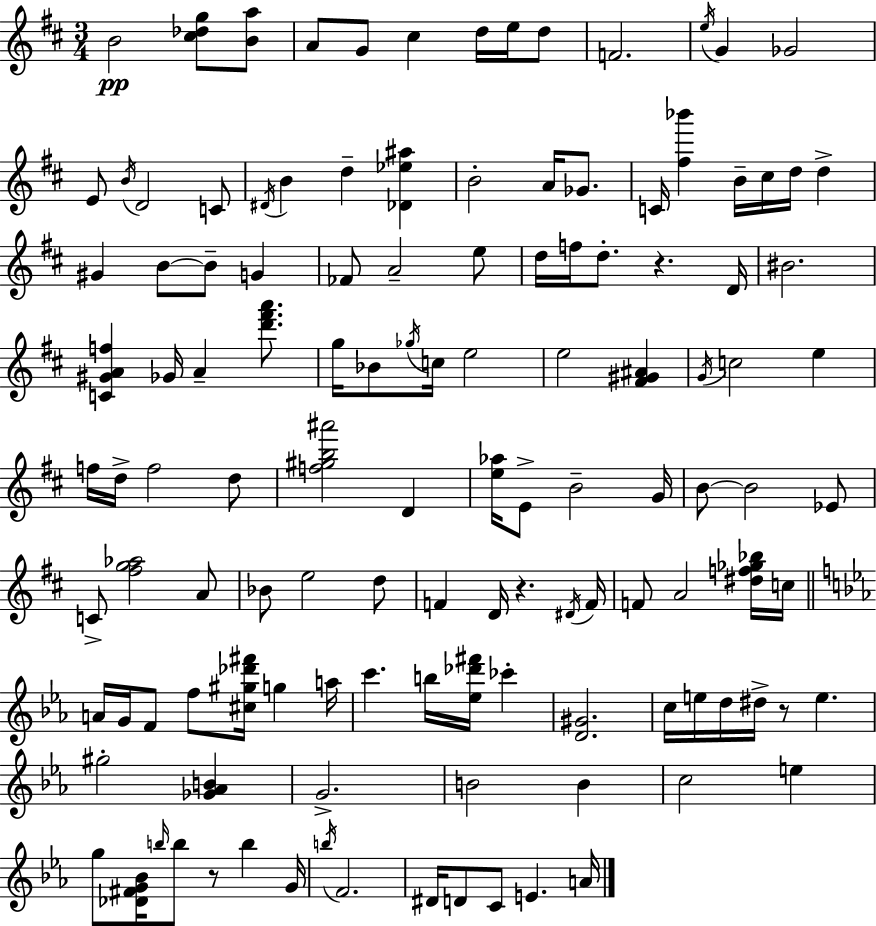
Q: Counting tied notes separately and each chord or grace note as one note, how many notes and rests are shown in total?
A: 124